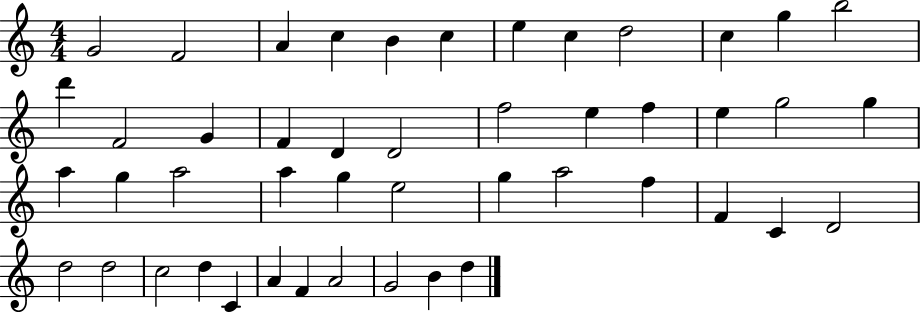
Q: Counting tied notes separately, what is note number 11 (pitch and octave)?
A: G5